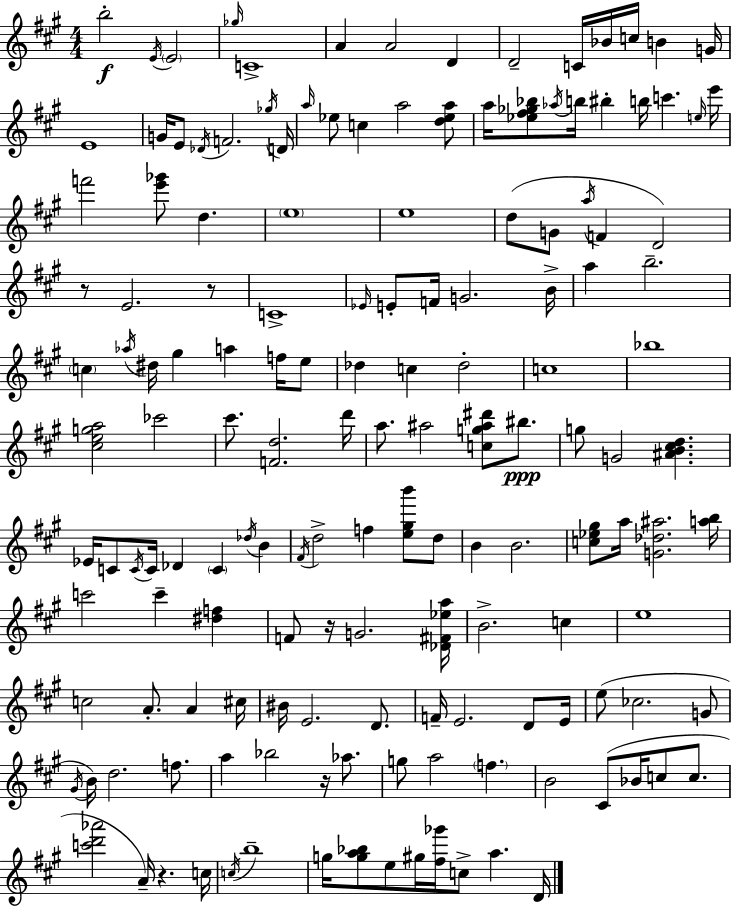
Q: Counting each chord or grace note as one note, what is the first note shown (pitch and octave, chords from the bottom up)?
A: B5